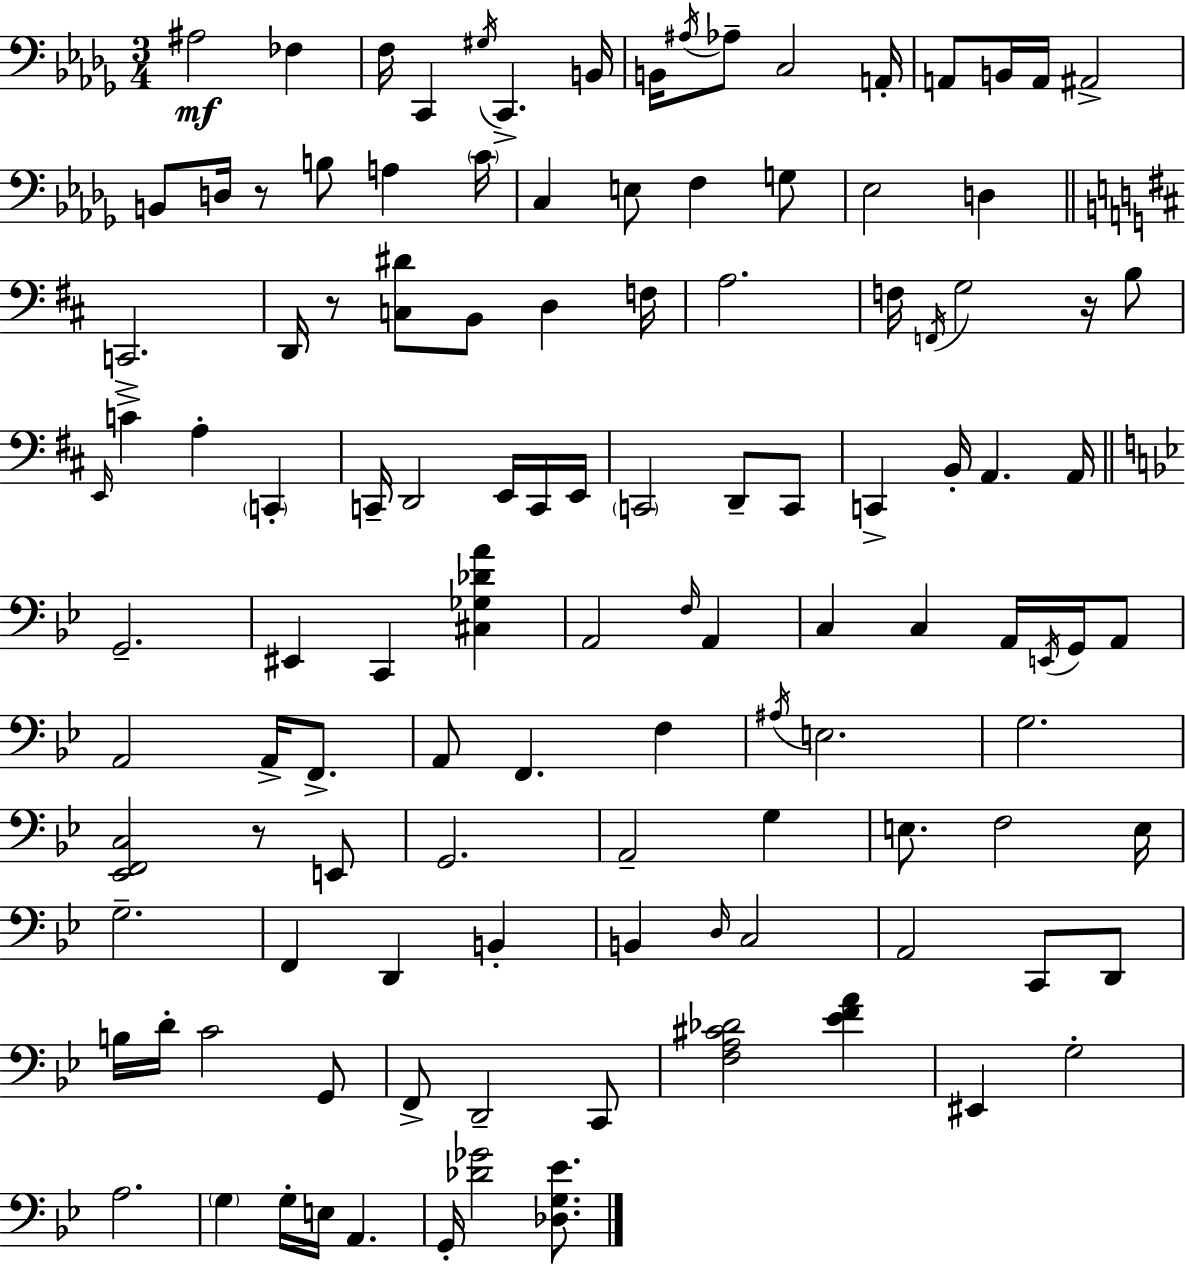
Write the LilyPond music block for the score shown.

{
  \clef bass
  \numericTimeSignature
  \time 3/4
  \key bes \minor
  ais2\mf fes4 | f16 c,4 \acciaccatura { gis16 } c,4.-> b,16 | b,16 \acciaccatura { ais16 } aes8-- c2 a,16-. | a,8 b,16 a,16 ais,2-> | \break b,8 d16 r8 b8 a4 \parenthesize c'16 | c4 e8 f4 g8 | ees2 d4 | \bar "||" \break \key d \major c,2.-> | d,16 r8 <c dis'>8 b,8 d4 f16 | a2. | f16 \acciaccatura { f,16 } g2 r16 b8 | \break \grace { e,16 } c'4-> a4-. \parenthesize c,4-. | c,16-- d,2 e,16 c,16 e,16 | \parenthesize c,2 d,8-- c,8 | c,4-> b,16-. a,4. a,16 | \break \bar "||" \break \key bes \major g,2.-- | eis,4 c,4 <cis ges des' a'>4 | a,2 \grace { f16 } a,4 | c4 c4 a,16 \acciaccatura { e,16 } g,16 a,8 | \break a,2 a,16-> f,8.-> | a,8 f,4. f4 | \acciaccatura { ais16 } e2. | g2. | \break <ees, f, c>2 r8 e,8 | g,2. | a,2-- g4 | e8. f2 e16 | \break g2.-- | f,4 d,4 b,4-. | b,4 \grace { d16 } c2 | a,2 c,8 d,8 | \break b16 d'16-. c'2 g,8 | f,8-> d,2-- c,8 | <f a cis' des'>2 <ees' f' a'>4 | eis,4 g2-. | \break a2. | \parenthesize g4 g16-. e16 a,4. | g,16-. <des' ges'>2 <des g ees'>8. | \bar "|."
}